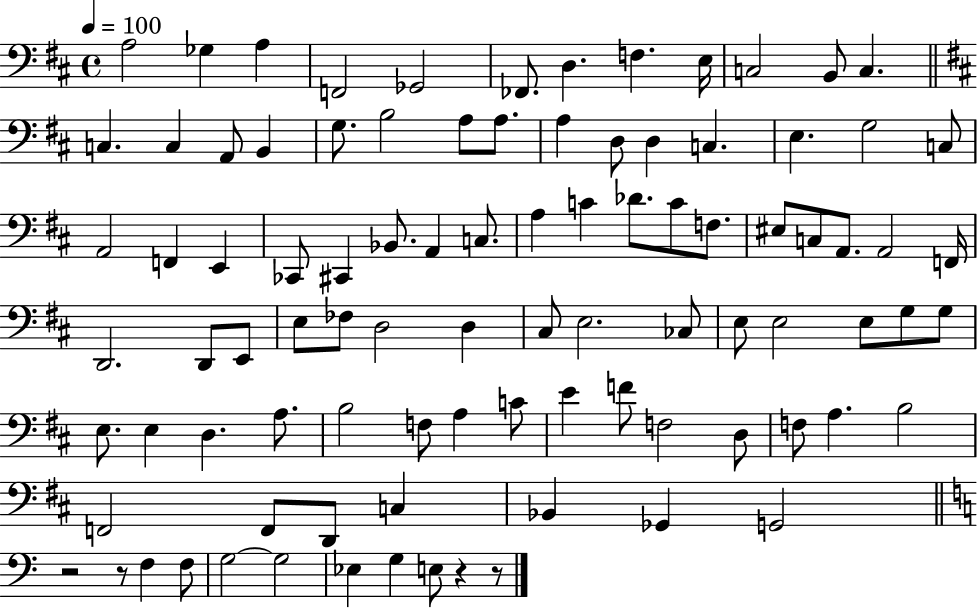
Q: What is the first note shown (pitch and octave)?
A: A3